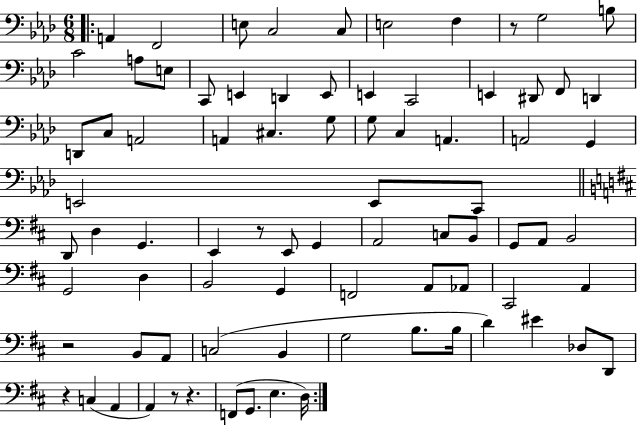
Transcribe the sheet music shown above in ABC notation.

X:1
T:
M:6/8
L:1/8
K:Ab clef=bass
|: =A,,2 F,,4 | =E, C,4 C, | =E,4 F,2 | z G,4 =B, |
C4 =A, =E, | C,, =E,,2 =D,,2 =E,, | =E,,2 C,,4 | =E,,2 ^D,, F,, =D,,2 |
=D,, C, =A,,4 | =A,,2 ^C,3 G, | G, C,2 =A,,3 | =A,,4 G,,2 |
=E,,4 =E,, C,, ||
K:D clef=bass
D,, D,2 G,,3 | E,,2 z E,, G,,2 | A,,4 =C, B,, | G,, A,, B,,4 |
G,,4 D,2 | B,,4 G,,2 | =F,,4 A,, _A,, | C,,4 A,,2 |
z4 B,, A,, | (=C,4 B,,2 | G,4 B,3/2 B,/2 | D2) ^E2 _D, =D,, |
z2 (=C,2 A,,2 | A,,2) z z3 | (=F,, G,,3/2 E,3 D,/2) :|